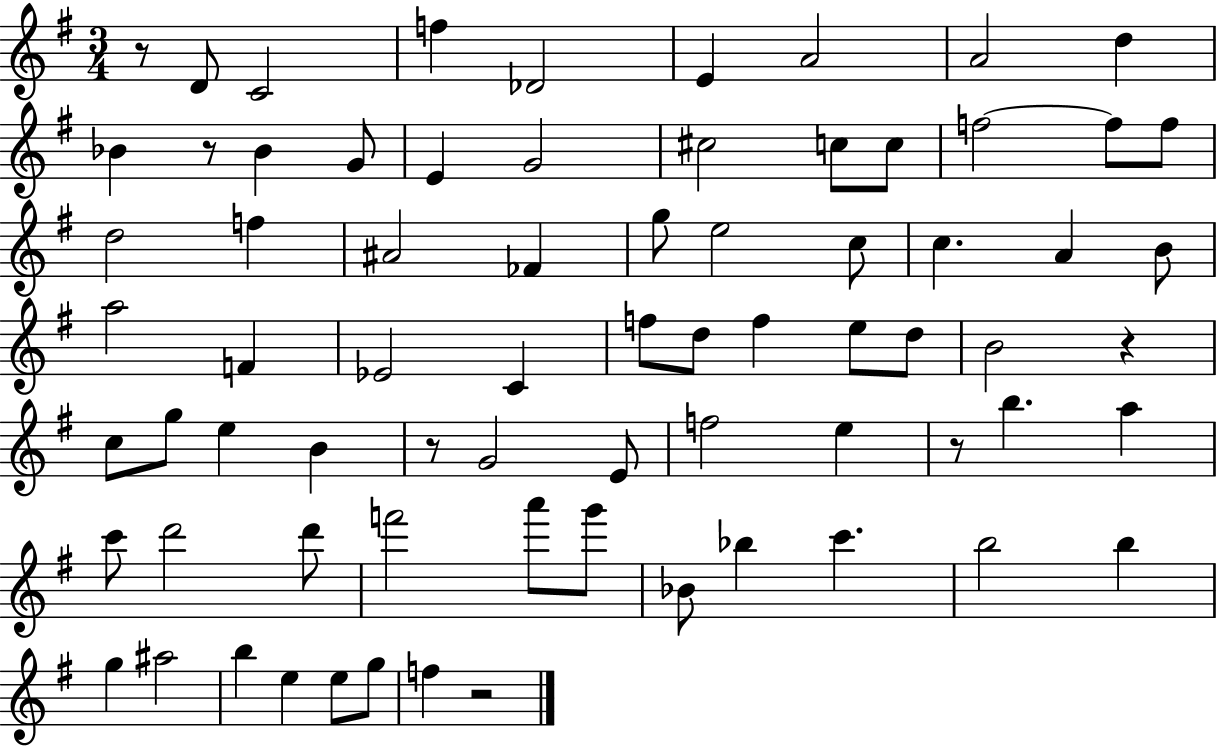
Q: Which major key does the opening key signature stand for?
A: G major